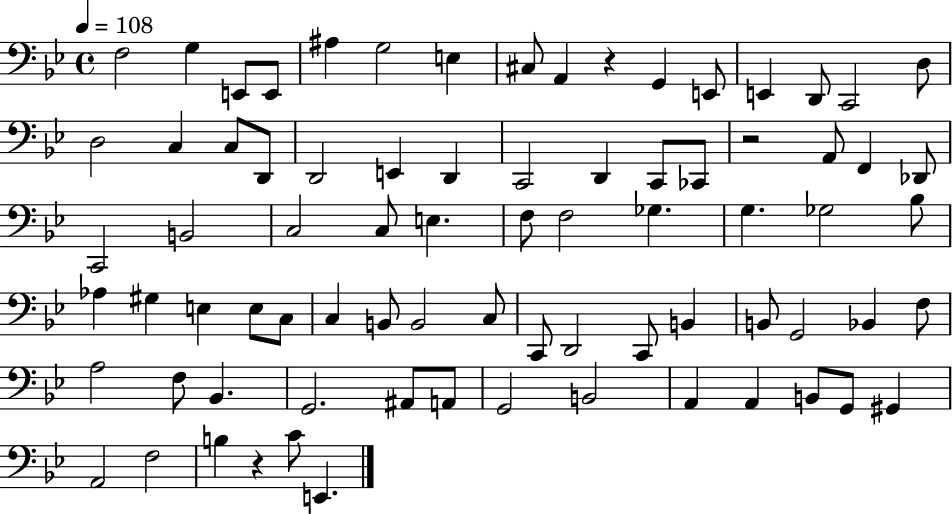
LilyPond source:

{
  \clef bass
  \time 4/4
  \defaultTimeSignature
  \key bes \major
  \tempo 4 = 108
  f2 g4 e,8 e,8 | ais4 g2 e4 | cis8 a,4 r4 g,4 e,8 | e,4 d,8 c,2 d8 | \break d2 c4 c8 d,8 | d,2 e,4 d,4 | c,2 d,4 c,8 ces,8 | r2 a,8 f,4 des,8 | \break c,2 b,2 | c2 c8 e4. | f8 f2 ges4. | g4. ges2 bes8 | \break aes4 gis4 e4 e8 c8 | c4 b,8 b,2 c8 | c,8 d,2 c,8 b,4 | b,8 g,2 bes,4 f8 | \break a2 f8 bes,4. | g,2. ais,8 a,8 | g,2 b,2 | a,4 a,4 b,8 g,8 gis,4 | \break a,2 f2 | b4 r4 c'8 e,4. | \bar "|."
}